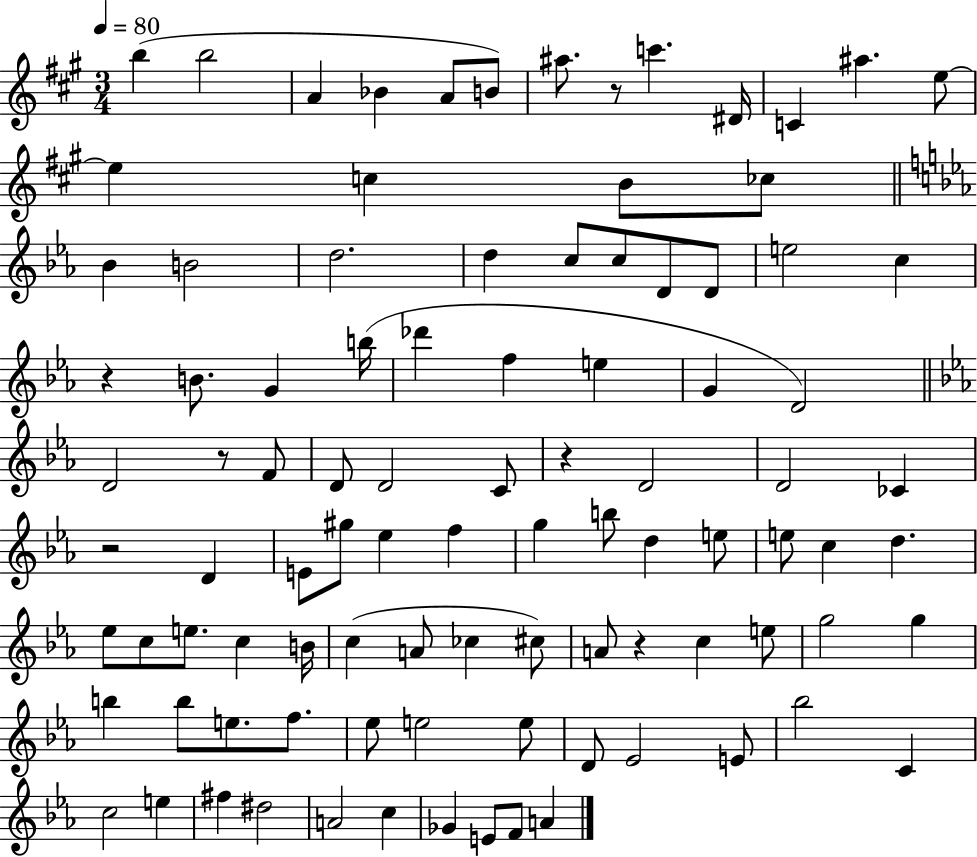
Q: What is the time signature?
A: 3/4